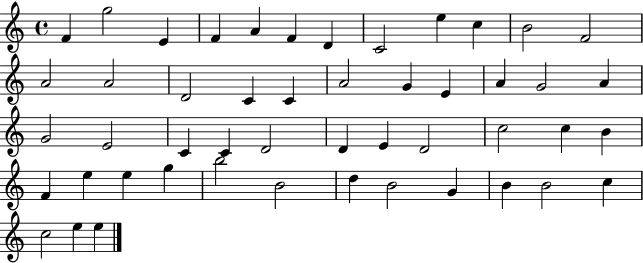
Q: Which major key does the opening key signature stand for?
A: C major